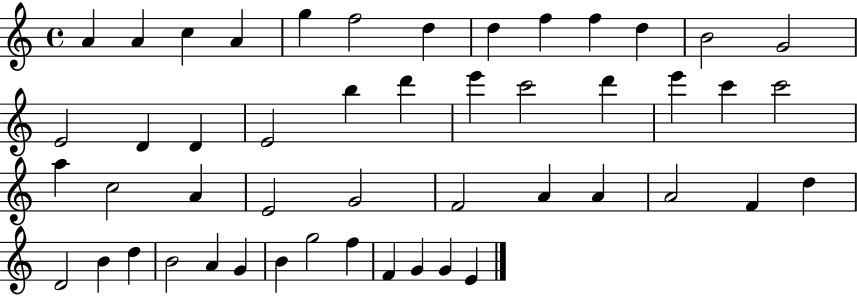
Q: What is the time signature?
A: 4/4